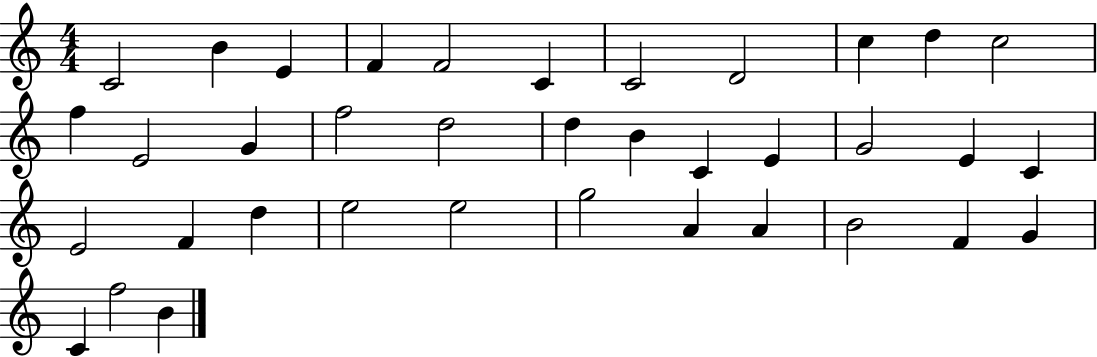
X:1
T:
M:4/4
L:1/8
K:C
C4 B2 E2 | F2 F4 C2 | C4 D4 | c2 d2 c4 |
f2 E4 G2 | f4 d4 | d2 B2 C2 E2 | G4 E2 C2 |
E4 F2 d2 | e4 e4 | g4 A2 A2 | B4 F2 G2 |
C2 f4 B2 |]